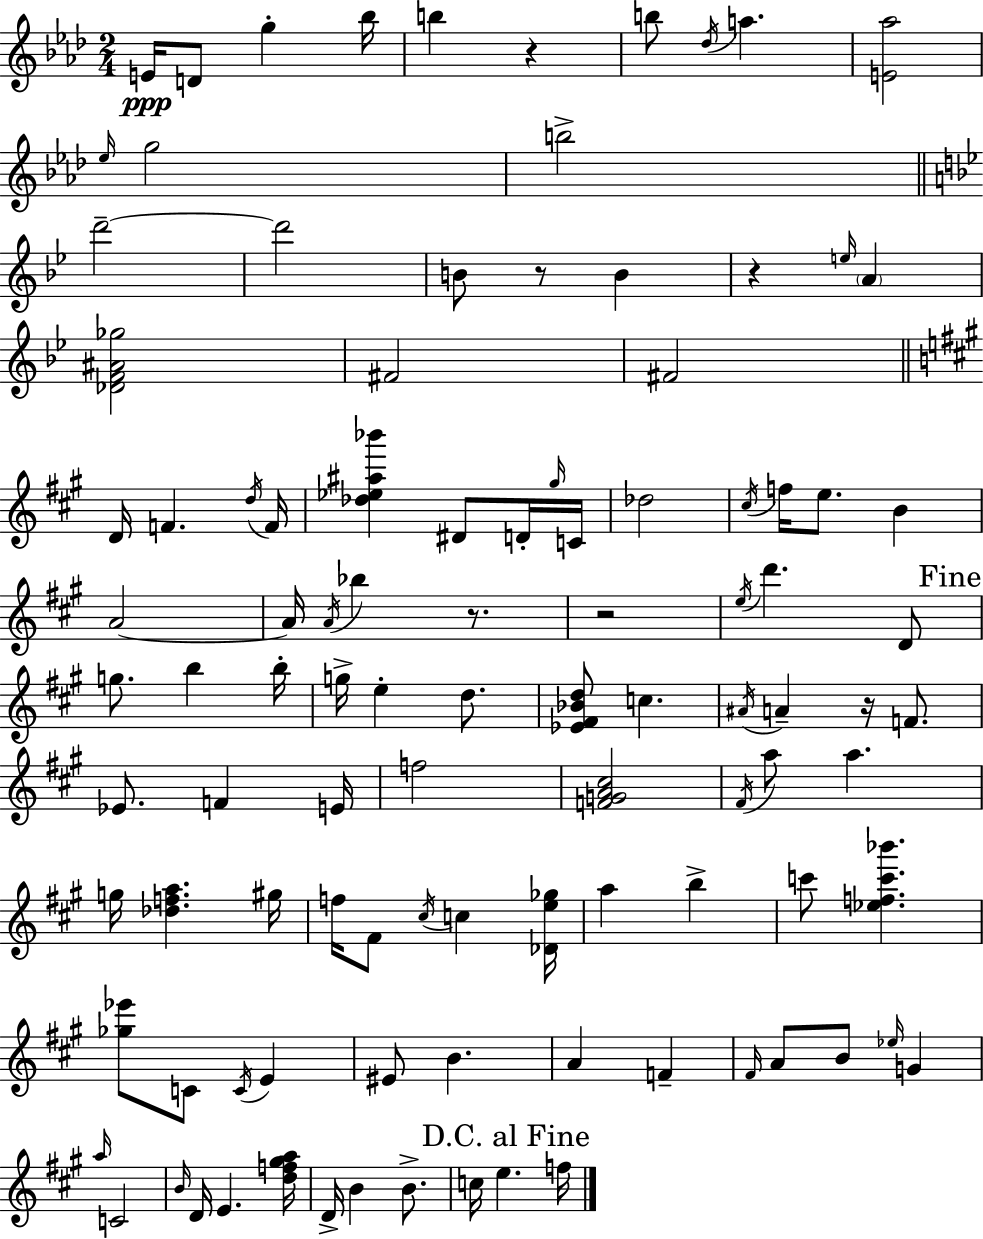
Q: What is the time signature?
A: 2/4